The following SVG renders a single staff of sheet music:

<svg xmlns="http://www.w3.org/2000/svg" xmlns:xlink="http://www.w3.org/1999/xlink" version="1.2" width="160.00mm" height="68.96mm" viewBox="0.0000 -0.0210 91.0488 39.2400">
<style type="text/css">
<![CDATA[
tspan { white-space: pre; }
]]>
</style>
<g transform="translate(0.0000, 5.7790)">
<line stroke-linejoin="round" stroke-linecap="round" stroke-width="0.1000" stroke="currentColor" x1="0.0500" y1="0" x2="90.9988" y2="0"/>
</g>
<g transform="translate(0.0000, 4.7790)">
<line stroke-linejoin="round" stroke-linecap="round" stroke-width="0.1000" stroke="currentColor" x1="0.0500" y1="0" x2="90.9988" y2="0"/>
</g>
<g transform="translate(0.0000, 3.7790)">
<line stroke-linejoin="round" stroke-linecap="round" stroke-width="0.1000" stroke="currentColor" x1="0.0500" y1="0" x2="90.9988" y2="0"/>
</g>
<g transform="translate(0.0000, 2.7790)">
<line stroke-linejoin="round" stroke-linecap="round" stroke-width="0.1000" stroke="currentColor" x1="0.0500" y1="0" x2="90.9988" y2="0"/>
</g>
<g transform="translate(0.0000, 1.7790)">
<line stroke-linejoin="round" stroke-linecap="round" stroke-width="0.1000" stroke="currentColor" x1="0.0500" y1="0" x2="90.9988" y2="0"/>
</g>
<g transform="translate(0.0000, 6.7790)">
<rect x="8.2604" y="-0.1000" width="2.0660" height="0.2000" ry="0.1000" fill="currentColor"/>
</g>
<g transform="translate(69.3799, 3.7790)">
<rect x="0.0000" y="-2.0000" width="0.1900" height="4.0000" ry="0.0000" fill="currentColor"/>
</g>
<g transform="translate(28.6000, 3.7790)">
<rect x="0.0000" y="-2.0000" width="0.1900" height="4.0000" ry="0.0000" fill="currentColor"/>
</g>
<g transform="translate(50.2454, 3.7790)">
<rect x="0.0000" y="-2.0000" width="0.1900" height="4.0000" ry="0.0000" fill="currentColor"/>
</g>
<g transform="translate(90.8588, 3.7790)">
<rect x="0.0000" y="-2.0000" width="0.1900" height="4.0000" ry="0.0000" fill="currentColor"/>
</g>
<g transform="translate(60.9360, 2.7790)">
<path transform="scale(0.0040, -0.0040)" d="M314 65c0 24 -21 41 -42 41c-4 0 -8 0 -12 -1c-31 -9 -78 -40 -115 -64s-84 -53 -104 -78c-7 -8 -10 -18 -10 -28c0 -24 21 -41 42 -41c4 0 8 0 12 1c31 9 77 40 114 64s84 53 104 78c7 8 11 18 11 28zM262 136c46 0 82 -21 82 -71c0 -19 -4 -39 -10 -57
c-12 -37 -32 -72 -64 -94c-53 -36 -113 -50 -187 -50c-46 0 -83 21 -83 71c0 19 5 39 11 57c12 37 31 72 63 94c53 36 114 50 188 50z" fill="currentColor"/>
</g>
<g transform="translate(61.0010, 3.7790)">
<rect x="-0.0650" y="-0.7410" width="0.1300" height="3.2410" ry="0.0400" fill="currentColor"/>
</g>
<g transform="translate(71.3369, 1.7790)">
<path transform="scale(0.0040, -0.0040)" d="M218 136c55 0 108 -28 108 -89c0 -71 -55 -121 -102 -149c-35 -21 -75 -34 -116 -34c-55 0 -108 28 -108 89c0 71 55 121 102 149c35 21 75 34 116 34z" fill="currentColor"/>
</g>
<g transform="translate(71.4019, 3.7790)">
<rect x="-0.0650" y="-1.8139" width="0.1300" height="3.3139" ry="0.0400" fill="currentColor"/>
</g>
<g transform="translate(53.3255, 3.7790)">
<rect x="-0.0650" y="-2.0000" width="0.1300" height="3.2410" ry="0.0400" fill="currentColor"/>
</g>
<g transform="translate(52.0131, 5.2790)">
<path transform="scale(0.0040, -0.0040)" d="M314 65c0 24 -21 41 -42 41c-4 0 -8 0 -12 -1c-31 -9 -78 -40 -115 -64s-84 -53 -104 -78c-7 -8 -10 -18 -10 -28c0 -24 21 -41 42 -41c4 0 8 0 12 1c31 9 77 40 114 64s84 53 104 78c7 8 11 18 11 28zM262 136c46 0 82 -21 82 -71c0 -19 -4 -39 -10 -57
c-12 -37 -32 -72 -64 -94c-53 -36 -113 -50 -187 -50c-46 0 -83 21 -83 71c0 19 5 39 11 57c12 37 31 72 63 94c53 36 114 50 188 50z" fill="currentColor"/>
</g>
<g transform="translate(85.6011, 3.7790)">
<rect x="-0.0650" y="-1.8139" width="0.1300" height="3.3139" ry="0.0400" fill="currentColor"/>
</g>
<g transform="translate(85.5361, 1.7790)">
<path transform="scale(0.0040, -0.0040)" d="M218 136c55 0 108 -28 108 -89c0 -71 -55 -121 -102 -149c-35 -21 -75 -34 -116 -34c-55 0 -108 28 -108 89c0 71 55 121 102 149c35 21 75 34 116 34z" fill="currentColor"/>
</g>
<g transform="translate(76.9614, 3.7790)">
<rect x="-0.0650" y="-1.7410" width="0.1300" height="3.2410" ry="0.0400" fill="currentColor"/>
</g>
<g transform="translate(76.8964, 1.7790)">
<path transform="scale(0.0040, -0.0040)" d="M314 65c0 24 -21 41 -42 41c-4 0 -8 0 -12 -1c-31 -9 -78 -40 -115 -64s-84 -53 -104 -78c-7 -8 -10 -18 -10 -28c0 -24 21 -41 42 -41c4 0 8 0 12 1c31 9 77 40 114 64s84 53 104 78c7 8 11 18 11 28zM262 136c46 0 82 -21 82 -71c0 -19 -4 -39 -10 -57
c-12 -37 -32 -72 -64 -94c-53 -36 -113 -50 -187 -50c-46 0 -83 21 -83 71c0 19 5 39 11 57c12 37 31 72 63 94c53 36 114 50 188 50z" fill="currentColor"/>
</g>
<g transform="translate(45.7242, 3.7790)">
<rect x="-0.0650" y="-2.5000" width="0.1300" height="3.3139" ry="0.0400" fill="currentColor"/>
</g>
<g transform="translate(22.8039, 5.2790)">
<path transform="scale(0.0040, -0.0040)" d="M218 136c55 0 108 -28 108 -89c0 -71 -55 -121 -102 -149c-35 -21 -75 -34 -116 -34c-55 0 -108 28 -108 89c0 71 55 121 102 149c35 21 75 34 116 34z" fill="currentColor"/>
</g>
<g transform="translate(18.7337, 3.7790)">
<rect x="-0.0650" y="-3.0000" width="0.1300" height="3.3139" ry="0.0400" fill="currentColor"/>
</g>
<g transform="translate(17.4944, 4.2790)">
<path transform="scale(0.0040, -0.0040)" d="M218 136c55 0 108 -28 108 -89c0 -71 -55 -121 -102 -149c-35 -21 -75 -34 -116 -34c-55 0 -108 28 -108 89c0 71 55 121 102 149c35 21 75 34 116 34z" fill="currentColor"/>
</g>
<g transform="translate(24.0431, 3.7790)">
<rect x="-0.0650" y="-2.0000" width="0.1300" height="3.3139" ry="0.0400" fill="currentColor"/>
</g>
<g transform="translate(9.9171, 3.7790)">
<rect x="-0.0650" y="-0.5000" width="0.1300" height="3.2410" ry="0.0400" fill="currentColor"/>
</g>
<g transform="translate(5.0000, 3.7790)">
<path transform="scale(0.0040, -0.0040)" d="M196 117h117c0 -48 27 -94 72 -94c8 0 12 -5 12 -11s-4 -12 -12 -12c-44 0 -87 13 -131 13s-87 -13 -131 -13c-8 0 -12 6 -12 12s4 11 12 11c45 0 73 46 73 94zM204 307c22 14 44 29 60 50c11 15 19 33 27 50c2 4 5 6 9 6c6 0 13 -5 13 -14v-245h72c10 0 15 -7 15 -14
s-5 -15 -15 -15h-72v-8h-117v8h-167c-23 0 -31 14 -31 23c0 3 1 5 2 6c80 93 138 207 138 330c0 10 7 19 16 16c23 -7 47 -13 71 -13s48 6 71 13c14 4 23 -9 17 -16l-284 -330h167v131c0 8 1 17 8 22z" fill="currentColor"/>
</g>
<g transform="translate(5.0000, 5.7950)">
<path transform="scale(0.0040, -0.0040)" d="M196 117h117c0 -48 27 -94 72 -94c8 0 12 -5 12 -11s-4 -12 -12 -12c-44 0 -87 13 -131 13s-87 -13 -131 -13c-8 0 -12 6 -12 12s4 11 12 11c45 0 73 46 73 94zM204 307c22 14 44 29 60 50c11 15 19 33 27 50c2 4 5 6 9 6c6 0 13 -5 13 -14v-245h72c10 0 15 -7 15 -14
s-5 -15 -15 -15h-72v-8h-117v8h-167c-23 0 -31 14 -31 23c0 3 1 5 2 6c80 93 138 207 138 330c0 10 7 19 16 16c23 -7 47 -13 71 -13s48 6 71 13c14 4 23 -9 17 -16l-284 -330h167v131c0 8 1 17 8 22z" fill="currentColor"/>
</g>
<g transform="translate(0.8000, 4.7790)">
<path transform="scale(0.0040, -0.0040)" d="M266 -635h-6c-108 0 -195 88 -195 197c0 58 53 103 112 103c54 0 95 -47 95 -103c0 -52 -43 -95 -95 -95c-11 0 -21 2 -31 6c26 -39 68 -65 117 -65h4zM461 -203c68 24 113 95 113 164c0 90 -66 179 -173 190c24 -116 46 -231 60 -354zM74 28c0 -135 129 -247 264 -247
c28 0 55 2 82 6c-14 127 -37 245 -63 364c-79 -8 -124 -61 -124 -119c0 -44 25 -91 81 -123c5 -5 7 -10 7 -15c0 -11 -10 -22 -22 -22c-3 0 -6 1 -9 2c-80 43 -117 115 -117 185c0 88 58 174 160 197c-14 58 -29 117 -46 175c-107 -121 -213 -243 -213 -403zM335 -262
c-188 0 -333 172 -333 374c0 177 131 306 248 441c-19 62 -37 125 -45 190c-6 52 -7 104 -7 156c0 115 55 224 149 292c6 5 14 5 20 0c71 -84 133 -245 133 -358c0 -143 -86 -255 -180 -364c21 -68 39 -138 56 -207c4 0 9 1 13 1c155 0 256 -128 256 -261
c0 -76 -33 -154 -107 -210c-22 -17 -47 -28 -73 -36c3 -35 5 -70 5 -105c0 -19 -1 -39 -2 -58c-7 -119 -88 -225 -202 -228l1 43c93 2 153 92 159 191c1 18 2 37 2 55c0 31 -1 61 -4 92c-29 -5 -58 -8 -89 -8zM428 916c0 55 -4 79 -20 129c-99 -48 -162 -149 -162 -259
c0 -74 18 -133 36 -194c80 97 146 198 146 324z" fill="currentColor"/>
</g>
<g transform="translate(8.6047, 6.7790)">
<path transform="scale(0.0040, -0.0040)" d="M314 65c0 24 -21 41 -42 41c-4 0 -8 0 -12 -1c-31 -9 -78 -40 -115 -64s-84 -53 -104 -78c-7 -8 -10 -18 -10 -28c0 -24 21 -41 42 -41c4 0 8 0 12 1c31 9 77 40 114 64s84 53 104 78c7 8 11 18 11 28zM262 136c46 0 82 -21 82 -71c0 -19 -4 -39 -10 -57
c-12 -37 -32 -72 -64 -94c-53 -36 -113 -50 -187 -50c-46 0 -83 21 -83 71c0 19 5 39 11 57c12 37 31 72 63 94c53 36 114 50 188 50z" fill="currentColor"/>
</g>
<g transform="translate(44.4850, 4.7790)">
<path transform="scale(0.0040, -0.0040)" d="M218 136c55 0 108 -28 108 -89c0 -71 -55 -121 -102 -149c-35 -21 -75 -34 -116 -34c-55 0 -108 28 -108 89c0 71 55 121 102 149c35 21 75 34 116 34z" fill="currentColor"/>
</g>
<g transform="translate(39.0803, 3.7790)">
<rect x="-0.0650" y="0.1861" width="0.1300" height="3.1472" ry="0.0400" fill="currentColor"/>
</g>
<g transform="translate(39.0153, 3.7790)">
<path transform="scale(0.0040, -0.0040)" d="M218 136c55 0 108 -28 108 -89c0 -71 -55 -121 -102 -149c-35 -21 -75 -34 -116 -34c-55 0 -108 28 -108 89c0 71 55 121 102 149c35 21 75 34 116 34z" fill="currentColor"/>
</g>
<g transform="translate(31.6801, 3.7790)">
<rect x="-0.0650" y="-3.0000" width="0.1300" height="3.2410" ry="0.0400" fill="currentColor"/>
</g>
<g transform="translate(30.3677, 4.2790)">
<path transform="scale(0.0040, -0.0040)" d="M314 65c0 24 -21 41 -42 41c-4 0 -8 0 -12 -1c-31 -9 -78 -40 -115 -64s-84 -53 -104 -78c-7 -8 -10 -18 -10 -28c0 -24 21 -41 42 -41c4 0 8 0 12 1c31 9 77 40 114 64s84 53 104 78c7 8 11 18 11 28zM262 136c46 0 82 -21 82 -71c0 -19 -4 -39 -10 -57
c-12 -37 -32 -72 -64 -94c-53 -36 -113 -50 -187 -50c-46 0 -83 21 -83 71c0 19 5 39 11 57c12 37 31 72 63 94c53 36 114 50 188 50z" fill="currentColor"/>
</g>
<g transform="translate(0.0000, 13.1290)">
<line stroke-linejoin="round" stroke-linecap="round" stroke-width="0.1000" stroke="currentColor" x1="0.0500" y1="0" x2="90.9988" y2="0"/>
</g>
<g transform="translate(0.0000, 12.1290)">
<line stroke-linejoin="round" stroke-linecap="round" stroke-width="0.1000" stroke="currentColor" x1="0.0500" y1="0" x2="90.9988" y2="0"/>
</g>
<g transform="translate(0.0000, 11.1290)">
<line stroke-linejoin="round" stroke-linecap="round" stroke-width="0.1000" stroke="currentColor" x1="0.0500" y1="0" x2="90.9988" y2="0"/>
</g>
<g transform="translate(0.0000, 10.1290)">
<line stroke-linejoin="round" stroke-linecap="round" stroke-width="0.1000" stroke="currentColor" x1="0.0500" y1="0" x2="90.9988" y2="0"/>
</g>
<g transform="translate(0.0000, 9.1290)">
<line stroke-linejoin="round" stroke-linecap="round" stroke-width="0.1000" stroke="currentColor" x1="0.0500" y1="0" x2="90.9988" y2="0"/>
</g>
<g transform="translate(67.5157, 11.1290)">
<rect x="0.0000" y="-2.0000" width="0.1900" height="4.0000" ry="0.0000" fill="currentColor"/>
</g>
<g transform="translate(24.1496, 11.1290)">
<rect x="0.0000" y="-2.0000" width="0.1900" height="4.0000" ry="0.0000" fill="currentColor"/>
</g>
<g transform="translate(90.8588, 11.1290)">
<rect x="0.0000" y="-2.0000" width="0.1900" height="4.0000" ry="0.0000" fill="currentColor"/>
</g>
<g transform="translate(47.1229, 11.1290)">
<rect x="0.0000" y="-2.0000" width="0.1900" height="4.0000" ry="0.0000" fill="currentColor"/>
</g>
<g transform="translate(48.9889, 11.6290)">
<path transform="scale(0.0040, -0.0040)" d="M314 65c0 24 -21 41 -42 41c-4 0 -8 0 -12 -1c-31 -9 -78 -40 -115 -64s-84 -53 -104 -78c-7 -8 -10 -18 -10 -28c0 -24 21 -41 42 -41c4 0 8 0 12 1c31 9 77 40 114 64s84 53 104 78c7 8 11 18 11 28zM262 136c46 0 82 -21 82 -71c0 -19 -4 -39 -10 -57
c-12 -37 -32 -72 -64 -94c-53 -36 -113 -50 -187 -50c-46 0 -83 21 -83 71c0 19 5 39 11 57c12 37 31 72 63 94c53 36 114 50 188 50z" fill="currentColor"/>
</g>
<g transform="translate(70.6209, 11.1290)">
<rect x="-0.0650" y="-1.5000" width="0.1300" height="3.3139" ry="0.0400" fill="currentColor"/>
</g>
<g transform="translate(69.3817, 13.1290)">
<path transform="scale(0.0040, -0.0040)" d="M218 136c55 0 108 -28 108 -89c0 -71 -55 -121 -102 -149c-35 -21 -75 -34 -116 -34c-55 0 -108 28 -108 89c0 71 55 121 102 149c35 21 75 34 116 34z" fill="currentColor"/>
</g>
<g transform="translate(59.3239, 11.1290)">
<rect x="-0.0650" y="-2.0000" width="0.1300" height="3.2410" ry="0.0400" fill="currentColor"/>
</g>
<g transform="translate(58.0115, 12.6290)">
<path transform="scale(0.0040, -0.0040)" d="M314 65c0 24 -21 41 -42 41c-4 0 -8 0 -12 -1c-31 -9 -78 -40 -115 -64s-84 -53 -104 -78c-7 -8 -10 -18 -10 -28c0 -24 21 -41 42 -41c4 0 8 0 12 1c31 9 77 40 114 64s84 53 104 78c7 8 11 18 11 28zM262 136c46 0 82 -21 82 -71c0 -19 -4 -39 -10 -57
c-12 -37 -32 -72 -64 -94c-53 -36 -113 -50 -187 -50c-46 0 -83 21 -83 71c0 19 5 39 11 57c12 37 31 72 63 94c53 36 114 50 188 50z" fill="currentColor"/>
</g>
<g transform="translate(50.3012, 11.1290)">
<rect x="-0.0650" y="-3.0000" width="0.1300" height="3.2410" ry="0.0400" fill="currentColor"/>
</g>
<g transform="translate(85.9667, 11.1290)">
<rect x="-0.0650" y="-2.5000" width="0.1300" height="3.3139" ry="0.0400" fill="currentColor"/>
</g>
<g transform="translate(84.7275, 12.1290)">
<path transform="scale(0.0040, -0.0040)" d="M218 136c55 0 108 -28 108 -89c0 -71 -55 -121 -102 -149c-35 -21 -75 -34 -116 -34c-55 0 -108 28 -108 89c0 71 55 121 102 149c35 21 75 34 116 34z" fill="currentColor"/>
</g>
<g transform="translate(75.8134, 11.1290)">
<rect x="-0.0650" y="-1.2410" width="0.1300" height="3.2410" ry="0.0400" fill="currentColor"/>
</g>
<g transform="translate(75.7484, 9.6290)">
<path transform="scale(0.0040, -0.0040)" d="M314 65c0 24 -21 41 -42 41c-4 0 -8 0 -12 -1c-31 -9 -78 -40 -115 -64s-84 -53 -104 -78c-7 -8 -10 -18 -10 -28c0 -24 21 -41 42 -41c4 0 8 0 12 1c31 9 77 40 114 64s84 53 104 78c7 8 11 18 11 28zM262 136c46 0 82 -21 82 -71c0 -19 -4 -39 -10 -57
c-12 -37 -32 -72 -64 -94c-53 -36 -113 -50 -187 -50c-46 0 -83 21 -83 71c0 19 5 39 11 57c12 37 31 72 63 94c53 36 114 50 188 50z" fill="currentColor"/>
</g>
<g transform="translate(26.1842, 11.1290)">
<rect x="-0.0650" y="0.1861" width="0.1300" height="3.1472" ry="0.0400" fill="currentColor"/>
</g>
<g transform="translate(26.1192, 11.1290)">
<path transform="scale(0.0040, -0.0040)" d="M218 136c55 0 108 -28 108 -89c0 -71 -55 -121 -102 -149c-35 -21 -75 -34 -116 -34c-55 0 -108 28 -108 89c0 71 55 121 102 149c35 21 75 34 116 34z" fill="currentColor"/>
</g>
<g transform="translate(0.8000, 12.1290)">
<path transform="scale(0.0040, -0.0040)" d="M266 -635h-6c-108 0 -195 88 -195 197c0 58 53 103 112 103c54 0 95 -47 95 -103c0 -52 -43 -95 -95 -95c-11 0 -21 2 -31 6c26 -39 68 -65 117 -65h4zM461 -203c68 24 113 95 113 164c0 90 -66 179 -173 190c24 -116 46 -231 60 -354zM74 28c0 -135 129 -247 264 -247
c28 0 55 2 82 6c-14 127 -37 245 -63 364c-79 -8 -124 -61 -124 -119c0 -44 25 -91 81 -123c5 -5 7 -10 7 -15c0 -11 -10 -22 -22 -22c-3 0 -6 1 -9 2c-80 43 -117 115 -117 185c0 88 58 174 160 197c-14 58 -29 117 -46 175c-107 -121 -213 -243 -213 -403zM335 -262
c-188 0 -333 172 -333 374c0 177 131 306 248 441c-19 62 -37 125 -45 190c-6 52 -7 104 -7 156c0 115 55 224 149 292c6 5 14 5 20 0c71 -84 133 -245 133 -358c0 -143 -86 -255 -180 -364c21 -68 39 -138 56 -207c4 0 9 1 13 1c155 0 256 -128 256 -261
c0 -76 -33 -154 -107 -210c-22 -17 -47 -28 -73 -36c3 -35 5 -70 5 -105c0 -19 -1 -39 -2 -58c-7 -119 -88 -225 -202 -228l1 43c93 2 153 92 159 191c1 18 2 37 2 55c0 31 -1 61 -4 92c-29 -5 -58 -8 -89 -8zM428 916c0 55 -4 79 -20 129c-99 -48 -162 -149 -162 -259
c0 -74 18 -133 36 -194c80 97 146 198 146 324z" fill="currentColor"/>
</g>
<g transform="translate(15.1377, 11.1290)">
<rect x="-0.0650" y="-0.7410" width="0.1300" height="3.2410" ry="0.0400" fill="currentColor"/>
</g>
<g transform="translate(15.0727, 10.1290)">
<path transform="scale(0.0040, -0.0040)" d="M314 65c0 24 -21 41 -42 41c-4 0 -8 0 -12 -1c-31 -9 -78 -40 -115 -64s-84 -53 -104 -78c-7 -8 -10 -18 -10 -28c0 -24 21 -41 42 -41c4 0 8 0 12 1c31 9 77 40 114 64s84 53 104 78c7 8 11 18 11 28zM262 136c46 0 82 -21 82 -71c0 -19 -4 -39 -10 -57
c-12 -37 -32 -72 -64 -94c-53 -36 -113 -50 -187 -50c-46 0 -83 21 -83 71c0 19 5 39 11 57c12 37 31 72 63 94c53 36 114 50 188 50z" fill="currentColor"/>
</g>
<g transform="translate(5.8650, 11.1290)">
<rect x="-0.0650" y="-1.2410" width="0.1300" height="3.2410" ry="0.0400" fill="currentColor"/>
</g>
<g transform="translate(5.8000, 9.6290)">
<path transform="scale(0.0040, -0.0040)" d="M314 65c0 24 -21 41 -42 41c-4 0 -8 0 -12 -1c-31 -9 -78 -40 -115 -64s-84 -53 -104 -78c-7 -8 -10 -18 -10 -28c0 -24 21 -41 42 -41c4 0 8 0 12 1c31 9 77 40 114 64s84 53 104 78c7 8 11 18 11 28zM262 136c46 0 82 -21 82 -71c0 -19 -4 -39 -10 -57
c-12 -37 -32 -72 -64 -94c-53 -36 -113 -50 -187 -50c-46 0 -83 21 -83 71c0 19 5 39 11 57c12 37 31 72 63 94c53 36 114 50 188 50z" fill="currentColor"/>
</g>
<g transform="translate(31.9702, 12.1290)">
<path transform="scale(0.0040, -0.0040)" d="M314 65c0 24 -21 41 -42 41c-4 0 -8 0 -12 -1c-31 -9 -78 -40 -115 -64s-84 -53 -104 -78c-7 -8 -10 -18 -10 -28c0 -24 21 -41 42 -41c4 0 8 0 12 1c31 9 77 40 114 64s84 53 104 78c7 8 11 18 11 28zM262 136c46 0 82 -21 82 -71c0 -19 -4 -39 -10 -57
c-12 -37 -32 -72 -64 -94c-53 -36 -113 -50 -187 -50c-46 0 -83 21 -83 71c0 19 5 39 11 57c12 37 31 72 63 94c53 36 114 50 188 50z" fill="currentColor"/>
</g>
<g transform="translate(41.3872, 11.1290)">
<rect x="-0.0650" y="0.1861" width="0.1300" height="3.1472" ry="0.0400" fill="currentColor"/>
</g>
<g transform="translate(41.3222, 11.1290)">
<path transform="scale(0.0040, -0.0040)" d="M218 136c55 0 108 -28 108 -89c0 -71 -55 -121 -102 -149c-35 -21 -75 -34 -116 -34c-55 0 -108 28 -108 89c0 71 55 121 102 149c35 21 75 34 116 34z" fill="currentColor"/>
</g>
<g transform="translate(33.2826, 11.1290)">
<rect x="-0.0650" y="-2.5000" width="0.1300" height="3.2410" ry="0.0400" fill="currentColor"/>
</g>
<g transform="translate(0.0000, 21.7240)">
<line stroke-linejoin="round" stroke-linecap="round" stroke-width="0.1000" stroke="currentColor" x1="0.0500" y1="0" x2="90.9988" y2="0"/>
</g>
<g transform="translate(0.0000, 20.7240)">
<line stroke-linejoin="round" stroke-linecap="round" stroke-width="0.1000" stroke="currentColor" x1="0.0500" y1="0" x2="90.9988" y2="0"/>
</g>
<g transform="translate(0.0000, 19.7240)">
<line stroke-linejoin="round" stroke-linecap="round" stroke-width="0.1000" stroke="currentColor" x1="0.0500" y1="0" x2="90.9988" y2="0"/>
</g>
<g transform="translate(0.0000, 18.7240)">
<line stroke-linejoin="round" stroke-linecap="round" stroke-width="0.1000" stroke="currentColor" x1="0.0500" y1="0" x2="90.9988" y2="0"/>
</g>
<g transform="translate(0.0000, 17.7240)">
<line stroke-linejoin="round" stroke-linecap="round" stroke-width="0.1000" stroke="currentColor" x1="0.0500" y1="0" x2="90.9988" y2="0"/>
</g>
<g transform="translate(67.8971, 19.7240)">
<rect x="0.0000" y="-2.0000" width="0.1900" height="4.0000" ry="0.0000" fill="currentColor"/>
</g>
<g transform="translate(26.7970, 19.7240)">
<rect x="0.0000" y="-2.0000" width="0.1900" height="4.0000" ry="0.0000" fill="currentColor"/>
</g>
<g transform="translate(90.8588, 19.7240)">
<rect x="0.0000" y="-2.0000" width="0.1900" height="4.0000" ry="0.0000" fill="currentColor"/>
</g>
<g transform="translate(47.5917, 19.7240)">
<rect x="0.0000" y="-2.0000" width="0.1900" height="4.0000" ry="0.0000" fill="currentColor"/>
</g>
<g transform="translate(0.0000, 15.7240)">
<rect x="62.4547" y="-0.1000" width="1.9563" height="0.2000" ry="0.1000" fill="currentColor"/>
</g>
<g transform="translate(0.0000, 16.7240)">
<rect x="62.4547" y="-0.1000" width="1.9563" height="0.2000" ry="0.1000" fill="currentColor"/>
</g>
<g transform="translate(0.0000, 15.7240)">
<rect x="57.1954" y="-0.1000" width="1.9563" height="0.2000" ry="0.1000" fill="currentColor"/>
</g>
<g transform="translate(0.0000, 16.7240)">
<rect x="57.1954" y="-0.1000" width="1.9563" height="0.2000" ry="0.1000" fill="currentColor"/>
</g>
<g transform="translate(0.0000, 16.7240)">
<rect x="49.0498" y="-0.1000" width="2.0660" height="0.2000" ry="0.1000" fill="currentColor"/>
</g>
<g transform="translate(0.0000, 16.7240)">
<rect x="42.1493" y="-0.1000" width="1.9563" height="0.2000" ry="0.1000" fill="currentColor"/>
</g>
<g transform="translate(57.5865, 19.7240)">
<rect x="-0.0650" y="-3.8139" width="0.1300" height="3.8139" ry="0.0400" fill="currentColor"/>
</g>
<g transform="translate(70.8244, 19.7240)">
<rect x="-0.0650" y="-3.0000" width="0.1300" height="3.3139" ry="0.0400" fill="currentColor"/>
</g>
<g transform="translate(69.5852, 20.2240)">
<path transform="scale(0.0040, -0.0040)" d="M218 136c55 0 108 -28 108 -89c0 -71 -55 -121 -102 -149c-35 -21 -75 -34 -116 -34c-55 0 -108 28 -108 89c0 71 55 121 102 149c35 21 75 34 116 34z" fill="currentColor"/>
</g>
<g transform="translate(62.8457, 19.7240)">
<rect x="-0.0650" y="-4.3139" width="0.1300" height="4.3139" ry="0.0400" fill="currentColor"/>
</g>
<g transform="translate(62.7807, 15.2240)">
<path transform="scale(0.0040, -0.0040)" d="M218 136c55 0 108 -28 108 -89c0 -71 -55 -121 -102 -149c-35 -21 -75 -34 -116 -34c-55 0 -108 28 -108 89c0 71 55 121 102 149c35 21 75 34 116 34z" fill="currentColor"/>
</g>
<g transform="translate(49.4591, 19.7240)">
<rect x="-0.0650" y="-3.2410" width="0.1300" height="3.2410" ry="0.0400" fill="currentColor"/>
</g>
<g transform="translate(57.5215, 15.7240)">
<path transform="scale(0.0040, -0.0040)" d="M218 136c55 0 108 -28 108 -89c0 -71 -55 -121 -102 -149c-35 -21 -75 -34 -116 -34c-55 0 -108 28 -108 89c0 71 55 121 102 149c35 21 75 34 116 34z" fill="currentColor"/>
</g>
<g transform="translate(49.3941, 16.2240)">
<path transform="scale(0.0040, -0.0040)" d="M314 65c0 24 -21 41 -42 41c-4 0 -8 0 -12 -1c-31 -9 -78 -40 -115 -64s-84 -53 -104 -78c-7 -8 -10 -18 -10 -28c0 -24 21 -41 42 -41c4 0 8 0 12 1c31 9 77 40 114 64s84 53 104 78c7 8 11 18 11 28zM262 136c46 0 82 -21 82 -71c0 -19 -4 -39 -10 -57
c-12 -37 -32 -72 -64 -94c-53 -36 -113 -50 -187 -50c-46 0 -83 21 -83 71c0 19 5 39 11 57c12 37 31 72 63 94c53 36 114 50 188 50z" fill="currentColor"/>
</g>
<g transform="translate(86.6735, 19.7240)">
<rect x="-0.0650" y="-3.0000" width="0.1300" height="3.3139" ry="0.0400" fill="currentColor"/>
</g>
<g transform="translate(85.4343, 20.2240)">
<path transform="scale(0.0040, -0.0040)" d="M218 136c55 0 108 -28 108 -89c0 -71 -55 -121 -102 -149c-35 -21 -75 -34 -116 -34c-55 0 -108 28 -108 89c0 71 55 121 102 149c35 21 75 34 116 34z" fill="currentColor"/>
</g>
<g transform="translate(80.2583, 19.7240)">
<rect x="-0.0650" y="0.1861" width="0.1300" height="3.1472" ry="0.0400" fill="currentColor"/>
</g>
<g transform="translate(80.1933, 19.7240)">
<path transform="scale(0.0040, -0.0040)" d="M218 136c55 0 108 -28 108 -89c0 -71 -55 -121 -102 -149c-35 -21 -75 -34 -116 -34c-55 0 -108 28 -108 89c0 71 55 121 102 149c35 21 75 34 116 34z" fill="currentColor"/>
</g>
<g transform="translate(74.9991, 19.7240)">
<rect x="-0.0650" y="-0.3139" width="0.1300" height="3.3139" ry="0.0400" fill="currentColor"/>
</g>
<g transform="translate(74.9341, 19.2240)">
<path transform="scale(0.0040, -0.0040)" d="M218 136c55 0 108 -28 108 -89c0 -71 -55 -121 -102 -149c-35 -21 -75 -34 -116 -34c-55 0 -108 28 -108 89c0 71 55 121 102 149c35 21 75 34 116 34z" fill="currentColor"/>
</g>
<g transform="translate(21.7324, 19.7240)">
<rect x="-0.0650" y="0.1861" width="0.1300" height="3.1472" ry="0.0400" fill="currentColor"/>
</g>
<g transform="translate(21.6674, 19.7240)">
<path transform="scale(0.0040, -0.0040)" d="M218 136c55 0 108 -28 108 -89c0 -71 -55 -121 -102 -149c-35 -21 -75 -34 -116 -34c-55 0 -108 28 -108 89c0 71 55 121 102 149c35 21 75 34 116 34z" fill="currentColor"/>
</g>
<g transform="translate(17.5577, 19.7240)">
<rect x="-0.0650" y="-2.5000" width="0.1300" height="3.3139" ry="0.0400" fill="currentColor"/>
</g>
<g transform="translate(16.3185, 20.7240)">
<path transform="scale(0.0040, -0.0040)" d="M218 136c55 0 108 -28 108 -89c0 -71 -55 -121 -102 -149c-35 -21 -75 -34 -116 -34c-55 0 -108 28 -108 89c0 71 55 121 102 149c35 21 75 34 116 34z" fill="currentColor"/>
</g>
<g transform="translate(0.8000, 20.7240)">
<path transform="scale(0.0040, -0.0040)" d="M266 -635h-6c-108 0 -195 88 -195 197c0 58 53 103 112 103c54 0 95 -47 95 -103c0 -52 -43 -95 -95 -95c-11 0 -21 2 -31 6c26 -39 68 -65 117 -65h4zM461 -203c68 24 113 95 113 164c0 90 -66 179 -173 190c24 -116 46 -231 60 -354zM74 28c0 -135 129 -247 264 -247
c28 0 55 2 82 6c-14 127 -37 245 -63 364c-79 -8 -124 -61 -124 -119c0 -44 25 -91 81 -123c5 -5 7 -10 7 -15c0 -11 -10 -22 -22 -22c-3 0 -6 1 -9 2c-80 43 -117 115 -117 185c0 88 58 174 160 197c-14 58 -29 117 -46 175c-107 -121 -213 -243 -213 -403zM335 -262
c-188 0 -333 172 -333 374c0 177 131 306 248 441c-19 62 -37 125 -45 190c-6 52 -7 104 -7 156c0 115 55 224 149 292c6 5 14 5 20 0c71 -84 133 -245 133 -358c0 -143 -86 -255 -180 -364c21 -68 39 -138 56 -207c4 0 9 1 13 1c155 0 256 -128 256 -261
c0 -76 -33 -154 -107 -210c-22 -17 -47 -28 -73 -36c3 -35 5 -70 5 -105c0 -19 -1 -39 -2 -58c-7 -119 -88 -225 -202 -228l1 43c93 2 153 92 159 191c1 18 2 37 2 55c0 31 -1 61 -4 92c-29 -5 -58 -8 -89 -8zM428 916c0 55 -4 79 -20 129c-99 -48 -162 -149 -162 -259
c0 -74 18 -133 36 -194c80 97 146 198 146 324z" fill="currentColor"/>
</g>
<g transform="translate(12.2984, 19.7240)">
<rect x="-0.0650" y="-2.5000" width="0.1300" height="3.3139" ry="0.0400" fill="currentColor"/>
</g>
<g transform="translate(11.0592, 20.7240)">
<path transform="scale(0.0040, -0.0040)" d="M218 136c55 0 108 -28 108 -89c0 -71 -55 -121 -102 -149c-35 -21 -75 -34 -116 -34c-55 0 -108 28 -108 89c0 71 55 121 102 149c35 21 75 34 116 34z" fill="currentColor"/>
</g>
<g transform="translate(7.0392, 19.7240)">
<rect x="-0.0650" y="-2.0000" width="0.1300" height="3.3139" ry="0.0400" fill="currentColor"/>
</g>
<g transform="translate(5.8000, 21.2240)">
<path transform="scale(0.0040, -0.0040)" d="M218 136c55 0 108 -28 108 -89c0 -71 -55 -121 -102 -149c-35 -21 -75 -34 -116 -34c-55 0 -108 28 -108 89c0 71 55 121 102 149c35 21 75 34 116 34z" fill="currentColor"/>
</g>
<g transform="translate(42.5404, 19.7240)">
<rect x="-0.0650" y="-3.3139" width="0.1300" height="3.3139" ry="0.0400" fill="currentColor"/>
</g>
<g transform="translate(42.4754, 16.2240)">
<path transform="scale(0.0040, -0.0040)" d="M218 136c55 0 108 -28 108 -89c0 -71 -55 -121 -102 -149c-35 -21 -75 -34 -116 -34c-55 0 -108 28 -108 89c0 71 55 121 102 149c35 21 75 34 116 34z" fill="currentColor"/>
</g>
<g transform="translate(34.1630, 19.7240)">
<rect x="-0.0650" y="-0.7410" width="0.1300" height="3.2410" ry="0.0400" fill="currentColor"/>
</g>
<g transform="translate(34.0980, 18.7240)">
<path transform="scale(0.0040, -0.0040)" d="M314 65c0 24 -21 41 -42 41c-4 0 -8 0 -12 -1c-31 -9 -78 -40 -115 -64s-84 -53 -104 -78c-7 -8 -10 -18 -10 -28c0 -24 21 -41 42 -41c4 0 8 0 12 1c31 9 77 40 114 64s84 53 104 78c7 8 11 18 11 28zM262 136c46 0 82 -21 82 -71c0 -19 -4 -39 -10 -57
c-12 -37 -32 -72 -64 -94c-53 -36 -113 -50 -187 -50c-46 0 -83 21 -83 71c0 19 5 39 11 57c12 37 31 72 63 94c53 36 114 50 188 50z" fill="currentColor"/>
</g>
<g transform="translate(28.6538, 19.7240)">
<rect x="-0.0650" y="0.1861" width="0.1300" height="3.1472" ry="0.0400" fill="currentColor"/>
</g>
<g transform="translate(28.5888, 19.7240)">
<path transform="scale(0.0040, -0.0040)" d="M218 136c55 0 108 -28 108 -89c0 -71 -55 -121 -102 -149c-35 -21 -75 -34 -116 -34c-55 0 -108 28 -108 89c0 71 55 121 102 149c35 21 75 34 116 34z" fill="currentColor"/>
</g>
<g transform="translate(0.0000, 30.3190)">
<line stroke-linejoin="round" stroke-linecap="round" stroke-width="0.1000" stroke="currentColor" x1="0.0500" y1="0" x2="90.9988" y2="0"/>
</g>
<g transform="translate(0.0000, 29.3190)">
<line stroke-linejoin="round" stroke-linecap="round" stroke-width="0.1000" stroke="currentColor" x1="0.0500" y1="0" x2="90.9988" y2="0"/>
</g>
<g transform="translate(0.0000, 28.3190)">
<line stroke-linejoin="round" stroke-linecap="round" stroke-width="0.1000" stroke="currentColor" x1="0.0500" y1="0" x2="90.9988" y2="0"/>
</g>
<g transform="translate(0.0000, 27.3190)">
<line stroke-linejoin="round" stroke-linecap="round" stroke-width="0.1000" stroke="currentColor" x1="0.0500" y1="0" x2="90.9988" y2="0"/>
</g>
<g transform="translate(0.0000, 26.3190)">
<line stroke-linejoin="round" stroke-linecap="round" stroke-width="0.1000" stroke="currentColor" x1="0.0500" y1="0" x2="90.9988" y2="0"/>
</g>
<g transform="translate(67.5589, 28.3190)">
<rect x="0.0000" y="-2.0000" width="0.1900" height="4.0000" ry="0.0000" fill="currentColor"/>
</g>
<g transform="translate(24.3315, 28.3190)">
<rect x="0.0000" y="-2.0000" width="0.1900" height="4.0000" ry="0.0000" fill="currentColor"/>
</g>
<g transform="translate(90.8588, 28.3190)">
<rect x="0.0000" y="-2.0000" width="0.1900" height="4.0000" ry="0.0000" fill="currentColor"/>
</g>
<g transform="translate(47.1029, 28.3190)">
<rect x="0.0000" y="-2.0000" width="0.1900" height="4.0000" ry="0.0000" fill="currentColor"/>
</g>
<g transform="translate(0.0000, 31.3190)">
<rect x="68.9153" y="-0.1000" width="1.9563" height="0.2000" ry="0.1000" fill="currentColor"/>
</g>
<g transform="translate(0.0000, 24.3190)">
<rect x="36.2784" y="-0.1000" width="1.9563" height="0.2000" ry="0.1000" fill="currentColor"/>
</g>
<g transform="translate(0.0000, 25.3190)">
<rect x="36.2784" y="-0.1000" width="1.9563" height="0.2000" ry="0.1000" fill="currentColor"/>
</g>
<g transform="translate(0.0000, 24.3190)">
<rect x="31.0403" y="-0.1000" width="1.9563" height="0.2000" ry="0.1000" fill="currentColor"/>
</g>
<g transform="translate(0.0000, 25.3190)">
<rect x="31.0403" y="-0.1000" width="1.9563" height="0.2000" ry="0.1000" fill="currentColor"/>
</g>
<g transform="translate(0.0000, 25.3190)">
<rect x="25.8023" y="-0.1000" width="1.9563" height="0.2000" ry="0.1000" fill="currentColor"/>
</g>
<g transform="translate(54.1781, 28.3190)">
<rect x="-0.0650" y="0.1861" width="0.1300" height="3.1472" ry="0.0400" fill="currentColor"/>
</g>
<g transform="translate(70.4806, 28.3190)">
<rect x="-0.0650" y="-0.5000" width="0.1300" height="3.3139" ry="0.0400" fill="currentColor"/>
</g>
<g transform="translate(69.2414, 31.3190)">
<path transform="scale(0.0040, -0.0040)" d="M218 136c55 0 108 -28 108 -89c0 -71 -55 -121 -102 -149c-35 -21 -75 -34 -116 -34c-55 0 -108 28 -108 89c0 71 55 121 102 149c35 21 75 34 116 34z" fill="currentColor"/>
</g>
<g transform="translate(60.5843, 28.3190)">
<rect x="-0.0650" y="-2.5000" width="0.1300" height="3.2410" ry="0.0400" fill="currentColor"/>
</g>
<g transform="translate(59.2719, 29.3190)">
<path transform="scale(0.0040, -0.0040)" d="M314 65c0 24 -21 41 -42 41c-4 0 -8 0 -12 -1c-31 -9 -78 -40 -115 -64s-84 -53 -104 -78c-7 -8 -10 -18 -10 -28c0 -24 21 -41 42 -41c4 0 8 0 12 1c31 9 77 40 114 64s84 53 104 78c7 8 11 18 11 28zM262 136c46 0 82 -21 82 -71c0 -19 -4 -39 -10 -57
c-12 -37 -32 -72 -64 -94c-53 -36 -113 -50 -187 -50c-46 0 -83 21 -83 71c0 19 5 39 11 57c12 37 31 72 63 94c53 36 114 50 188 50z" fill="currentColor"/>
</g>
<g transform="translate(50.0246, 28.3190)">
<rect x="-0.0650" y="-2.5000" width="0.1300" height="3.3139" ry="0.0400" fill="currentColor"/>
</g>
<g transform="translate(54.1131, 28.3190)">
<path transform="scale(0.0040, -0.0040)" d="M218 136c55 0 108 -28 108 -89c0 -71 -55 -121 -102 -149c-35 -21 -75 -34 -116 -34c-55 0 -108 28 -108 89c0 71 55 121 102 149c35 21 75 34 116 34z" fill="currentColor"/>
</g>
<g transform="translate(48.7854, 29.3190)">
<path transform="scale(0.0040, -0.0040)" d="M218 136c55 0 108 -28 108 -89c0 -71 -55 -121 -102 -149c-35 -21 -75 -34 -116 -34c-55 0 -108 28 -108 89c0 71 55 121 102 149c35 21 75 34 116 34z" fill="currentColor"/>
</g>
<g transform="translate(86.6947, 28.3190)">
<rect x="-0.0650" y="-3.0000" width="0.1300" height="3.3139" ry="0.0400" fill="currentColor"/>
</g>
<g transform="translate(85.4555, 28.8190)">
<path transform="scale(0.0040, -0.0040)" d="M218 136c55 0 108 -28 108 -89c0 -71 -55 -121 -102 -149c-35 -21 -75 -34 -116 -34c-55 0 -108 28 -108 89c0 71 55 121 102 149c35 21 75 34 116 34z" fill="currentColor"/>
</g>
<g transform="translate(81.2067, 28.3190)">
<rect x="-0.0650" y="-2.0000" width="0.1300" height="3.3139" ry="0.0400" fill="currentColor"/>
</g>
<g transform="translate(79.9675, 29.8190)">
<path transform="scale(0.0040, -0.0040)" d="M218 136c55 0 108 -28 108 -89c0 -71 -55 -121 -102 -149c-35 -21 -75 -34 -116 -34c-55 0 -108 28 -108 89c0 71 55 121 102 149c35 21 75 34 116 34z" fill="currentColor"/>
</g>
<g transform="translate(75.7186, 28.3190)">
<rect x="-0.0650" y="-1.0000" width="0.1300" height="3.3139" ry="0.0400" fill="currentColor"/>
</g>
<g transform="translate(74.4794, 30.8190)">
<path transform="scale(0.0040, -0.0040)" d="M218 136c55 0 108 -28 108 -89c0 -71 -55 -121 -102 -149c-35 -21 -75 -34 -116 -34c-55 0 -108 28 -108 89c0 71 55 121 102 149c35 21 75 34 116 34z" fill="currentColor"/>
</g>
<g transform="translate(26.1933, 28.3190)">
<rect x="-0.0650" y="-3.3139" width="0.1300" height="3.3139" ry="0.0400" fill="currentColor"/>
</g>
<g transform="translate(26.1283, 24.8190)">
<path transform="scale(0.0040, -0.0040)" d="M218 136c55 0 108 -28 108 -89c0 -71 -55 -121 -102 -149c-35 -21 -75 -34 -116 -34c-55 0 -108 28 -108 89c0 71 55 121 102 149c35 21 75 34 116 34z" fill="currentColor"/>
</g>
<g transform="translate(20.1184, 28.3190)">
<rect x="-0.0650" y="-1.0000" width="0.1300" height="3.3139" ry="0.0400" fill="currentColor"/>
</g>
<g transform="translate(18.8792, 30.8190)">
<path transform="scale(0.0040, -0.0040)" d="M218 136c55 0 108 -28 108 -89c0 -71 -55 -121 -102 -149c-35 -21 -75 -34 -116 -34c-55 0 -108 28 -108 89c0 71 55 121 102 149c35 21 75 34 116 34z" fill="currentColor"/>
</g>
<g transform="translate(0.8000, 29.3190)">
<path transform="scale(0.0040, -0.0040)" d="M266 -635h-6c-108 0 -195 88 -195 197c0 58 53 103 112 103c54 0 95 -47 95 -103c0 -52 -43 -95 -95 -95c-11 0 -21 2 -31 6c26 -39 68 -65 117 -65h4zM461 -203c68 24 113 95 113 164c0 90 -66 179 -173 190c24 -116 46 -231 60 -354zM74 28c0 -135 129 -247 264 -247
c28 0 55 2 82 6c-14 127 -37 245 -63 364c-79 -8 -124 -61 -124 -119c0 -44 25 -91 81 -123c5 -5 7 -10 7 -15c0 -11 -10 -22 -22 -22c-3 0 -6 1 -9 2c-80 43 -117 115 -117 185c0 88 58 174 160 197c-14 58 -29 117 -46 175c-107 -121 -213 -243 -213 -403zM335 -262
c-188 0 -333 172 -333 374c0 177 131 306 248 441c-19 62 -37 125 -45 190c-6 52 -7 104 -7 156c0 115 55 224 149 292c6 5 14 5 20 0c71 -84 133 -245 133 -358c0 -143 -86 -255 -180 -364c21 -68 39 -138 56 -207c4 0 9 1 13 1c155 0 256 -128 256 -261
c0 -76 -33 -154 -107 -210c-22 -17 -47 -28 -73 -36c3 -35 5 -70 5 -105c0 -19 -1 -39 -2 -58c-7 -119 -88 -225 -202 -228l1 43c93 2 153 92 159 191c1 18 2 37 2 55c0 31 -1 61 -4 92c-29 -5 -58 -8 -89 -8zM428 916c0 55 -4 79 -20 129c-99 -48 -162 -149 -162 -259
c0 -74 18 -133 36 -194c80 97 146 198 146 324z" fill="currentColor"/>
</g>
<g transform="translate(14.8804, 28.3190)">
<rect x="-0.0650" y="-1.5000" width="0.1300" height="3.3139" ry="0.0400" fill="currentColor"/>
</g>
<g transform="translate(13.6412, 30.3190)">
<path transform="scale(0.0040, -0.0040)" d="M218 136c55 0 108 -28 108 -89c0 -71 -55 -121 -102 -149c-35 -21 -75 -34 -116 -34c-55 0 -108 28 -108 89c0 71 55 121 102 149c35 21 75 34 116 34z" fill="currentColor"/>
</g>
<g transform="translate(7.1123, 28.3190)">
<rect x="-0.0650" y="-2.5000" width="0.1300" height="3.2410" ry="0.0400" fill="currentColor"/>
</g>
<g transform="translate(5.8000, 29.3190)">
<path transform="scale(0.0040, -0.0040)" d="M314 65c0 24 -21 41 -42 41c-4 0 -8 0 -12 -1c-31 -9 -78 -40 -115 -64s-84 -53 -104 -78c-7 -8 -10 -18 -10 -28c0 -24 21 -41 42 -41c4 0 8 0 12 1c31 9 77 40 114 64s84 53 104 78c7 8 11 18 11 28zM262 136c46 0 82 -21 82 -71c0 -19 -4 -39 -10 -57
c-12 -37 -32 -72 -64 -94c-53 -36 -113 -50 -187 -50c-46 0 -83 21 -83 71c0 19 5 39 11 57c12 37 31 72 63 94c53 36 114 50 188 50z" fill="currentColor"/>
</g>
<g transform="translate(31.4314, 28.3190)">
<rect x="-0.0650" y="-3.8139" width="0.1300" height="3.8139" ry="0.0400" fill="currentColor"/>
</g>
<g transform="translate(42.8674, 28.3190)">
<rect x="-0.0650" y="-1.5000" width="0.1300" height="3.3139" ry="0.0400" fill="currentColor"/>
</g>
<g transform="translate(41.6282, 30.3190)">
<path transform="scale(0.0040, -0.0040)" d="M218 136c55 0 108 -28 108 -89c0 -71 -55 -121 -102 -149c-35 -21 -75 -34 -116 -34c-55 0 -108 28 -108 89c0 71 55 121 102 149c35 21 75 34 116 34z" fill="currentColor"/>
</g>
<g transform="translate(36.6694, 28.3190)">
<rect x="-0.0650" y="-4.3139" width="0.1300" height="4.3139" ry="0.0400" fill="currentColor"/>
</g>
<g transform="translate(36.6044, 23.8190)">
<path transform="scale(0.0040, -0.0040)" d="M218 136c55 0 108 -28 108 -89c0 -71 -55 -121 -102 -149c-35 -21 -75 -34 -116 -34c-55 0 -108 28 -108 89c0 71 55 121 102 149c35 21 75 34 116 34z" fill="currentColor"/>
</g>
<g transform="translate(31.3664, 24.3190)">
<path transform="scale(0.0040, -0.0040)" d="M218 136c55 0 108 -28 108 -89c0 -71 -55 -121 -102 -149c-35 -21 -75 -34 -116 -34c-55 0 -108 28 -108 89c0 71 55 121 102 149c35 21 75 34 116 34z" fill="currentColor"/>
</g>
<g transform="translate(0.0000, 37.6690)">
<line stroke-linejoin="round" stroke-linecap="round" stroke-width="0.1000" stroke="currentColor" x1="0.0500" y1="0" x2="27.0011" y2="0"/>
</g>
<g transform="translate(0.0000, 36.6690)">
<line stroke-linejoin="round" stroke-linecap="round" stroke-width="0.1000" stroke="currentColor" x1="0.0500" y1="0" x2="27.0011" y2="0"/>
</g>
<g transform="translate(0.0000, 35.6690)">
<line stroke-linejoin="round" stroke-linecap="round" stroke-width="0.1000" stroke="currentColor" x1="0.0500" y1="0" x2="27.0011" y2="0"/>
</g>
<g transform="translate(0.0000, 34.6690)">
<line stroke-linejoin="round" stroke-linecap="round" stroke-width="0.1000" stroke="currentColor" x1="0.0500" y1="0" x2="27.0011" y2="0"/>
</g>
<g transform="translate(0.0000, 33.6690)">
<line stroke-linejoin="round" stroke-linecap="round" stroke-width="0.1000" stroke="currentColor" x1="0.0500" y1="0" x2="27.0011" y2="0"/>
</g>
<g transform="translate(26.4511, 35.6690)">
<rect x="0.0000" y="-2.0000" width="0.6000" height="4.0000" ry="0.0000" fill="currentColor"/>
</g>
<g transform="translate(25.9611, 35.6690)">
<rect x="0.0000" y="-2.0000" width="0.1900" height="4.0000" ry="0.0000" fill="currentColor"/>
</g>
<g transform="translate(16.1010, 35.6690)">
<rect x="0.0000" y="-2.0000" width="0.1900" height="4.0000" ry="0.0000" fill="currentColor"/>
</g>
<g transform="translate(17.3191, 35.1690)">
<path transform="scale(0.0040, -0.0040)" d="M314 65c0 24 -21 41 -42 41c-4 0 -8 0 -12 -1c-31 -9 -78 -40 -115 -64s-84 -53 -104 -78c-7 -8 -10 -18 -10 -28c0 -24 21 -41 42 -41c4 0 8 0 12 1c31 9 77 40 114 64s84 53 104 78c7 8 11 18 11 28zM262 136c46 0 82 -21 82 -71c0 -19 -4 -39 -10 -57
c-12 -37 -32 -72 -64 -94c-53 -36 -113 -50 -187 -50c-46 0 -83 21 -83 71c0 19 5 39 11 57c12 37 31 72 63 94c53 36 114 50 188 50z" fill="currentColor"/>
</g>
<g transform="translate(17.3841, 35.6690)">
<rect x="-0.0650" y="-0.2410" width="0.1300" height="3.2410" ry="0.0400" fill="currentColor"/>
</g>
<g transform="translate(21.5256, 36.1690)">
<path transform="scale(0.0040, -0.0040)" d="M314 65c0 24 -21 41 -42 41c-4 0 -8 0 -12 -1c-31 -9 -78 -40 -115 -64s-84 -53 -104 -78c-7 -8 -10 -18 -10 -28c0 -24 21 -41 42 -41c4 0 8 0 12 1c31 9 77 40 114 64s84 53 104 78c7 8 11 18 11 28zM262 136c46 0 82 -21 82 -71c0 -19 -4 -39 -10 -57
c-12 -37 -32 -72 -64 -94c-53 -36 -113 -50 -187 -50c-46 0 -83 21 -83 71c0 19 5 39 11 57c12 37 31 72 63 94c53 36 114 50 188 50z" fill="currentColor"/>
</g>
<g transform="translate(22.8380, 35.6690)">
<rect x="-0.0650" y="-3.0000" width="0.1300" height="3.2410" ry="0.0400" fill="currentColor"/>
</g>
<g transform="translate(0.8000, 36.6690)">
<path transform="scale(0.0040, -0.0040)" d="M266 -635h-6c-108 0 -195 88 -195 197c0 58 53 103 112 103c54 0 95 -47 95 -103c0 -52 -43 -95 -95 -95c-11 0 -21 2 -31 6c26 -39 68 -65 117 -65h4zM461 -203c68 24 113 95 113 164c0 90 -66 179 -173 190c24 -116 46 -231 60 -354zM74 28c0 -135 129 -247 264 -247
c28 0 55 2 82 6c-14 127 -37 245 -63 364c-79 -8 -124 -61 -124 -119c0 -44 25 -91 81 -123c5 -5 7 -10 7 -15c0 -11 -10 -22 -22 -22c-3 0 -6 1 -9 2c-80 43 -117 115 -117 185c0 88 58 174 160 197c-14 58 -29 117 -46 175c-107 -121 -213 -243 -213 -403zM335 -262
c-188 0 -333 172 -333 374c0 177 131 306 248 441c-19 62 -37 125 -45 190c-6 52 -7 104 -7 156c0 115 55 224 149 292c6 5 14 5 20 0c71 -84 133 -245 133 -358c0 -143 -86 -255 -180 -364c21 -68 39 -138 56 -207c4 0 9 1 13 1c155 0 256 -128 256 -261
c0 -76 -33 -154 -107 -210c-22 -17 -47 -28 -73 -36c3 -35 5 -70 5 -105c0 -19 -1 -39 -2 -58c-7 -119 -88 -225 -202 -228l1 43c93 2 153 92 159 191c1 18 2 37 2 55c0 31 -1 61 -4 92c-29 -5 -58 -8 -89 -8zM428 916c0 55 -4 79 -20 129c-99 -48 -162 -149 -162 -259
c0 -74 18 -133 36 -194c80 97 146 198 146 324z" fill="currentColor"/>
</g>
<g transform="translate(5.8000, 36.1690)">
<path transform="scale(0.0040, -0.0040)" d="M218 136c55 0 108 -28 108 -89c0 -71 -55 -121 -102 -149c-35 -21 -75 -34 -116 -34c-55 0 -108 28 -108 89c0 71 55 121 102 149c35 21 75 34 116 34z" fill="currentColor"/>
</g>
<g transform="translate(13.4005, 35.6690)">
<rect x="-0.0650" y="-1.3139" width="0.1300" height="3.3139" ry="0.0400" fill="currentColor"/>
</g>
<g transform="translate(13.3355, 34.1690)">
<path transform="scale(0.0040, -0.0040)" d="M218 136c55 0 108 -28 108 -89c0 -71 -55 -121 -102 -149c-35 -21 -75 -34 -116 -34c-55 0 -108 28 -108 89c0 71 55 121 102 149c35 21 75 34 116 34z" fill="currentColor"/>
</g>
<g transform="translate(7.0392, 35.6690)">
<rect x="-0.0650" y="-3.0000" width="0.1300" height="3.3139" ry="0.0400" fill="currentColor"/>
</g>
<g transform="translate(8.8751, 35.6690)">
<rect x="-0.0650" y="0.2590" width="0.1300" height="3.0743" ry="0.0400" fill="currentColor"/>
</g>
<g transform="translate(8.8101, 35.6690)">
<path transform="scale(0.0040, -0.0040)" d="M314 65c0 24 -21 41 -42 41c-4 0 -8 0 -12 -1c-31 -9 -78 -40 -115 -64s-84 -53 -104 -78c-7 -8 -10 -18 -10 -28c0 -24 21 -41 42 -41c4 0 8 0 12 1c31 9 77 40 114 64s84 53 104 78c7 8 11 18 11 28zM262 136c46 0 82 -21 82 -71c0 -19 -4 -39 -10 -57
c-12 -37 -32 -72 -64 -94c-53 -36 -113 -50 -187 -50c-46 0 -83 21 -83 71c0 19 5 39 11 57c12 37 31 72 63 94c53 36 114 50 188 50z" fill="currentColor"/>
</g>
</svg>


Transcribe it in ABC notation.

X:1
T:
M:4/4
L:1/8
K:C
C4 A2 F2 | A4 B2 G2 | F4 d4 | f2 f4 f2 |
e4 d4 | B2 G4 B2 | A4 F4 | E2 e4 G2 |
F2 G2 G2 B2 | B2 d4 b2 | b4 c'2 d'2 | A2 c2 B2 A2 |
G4 E2 D2 | b2 c'2 d'2 E2 | G2 B2 G4 | C2 D2 F2 A2 |
A2 B4 e2 | c4 A4 |]